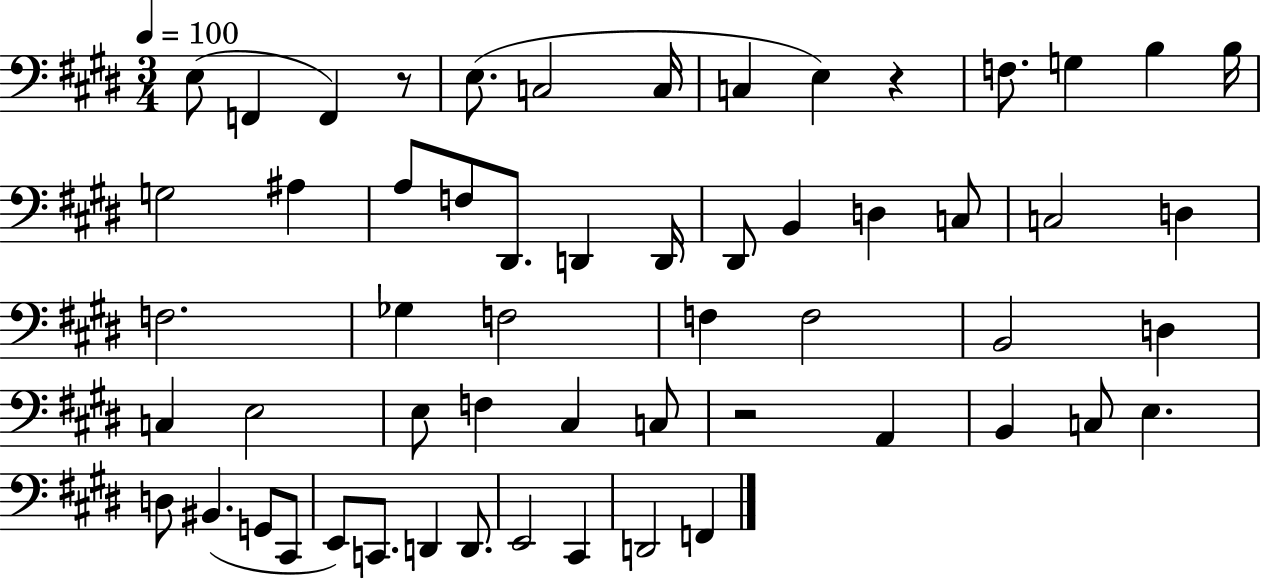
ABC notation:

X:1
T:
M:3/4
L:1/8
Q:1/4=100
K:E clef=bass
(E, =F,,2 =F,,2) z | (E,3/2 =C,4 =C,/2 | =C,2 E,2) z2 | =F,3/2 =G,2 B,2 B,/2 |
=G,4 ^A,2 | A, =F, D,,3/2 =D,,2 =D,,/2 | D,, B,,2 =D,2 =C, | =C,4 =D,2 |
=F,6 | _G,2 =F,4 | =F,2 =F,4 | B,,4 =D,2 |
=C,2 E,4 | E, =F,2 C,2 =C, | z4 A,,2 | B,,2 =C, E,3 |
=D, (^B,,3 =G,, C,, | E,,) =C,,3/2 =D,,2 =D,,3/2 | E,,4 C,,2 | =D,,4 =F,,2 |]